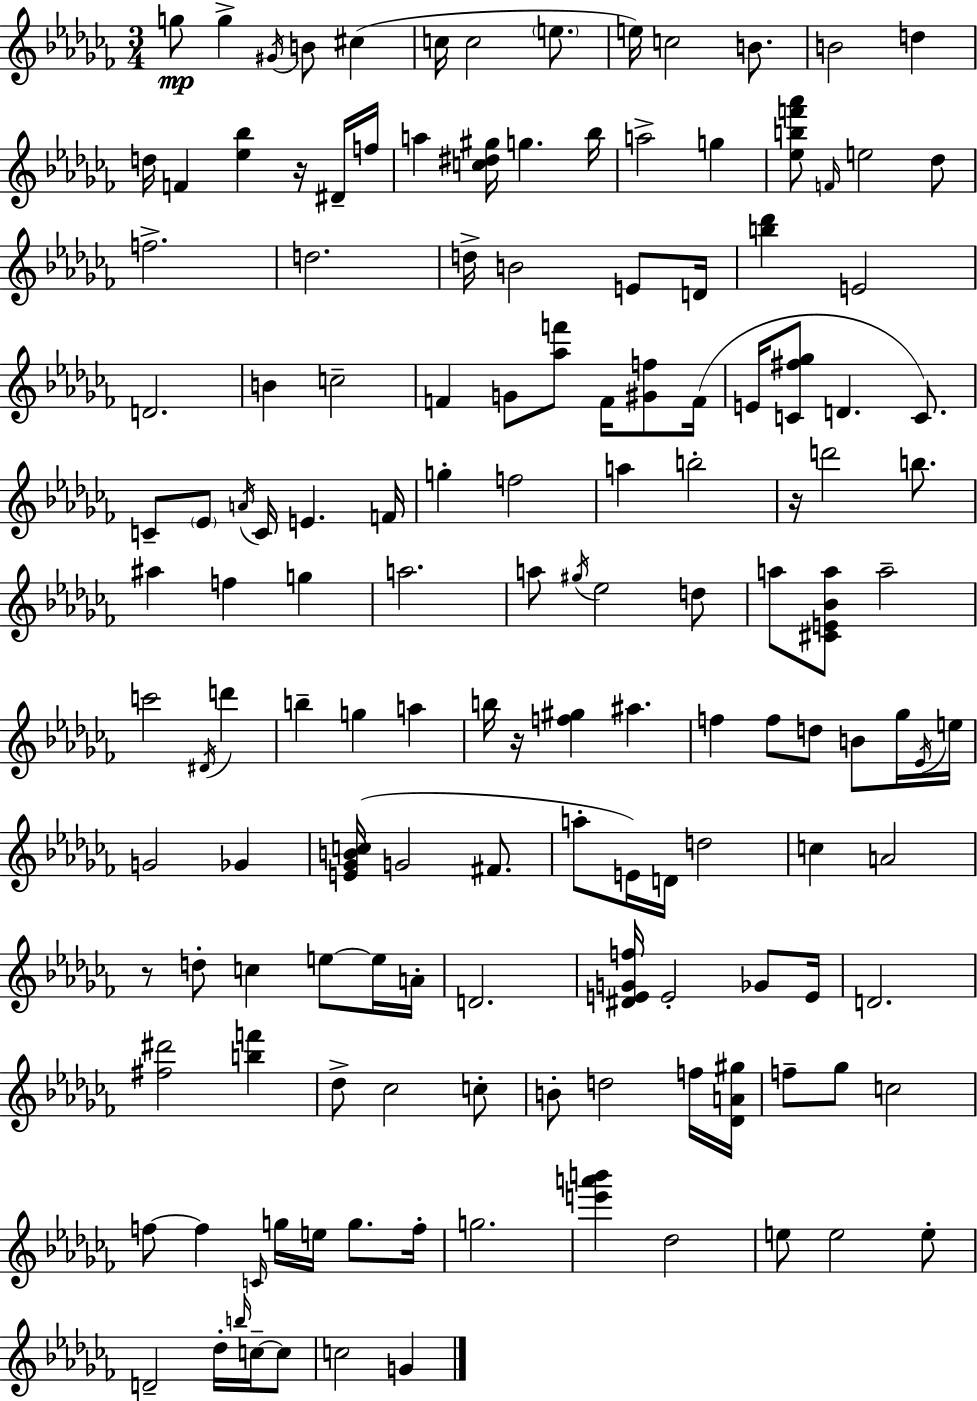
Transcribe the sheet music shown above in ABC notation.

X:1
T:
M:3/4
L:1/8
K:Abm
!mp!=g !accent!=g2 {/^G/2} =B (^c2 | =c/2 =c4 =e3/2 | =e/2) =c4 =B3/2 | =B4 =d2 |
=d/2 =F2 [eb]2 z/2 !tenuto!^D/2 =f/2 | =a2 [=c^d^g]/2 =g3 b/2 | !accent!=a4 =g2 | [e=b=f'a'] {=F/2} =e4 d |
!accent!=f6 | =d6 | !accent!=d/2 =B4 =E =D/2 | [=bd']2 =E4 |
=D6 | =B2 !tenuto!=c4 | =F2 =G [a=f'] =F/2 [^G=f] (=F/2 | =E/2 [=C^fg] =D3 =C3/2) |
!tenuto!=C E {/=A/2} =C/2 =E3 =F/2 | .=g2 =f4 | =a2 .=b4 | z/2 =d'4 =b3/2 |
^a2 =f2 =g2 | =a6 | =a {/^g/2} e4 =d | =a [^C=EB=a] !tenuto!=a4 |
=c'4 {/^D/2} =d'2 | !tenuto!=b2 =g2 =a2 | =b/2 z/2 [=f^g]2 ^a3 | =f2 =f =d =B g/2 {/E/2} =e/2 |
=G4 _G2 | ([=EG=B=c]/2 =G4 ^F3/2 | .=a =E/2) =D/2 =d4 | =c2 =A4 |
z .=d =c2 =e- =e/2 .=A/2 | =D6 | [^D=E=G=f]/2 .=E4 _G =E/2 | =D6 |
[^f^d']4 [=b=f']2 | !accent!d c4 .=c | .=B =d4 =f/2 [_D=A^g]/2 | !tenuto!=f g =c4 |
=f- =f2 {=C/2} =g/2 =e/2 =g3/2 .=f/2 | =g6 | [=e'=a'=b']2 d4 | =e =e4 .=e |
!tenuto!=D4 ._d/2 {=b/2} !tenuto!=c/2- =c | =c4 =G2 |]